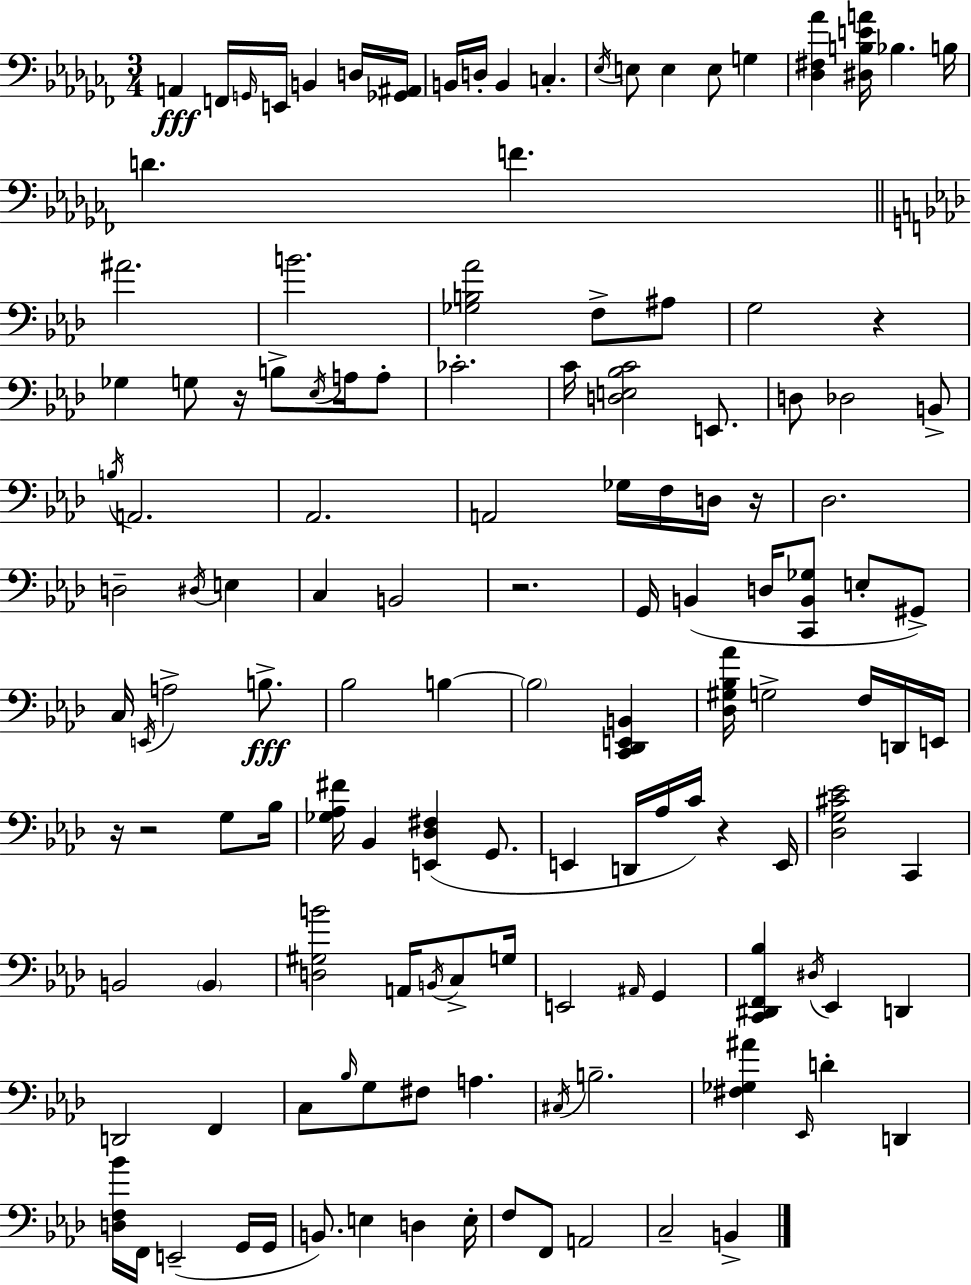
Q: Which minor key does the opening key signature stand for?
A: Ab minor